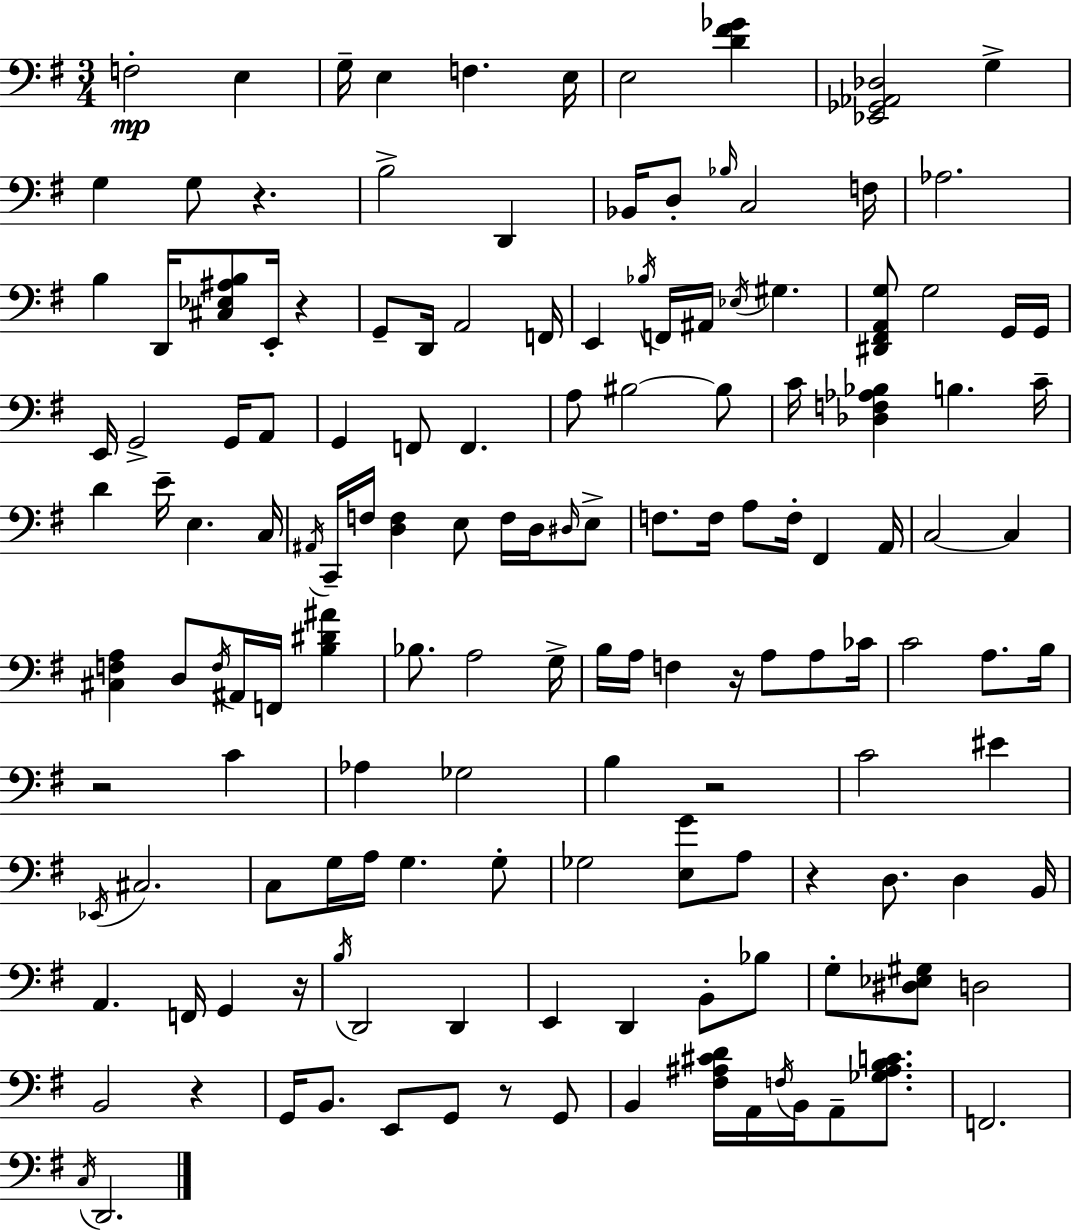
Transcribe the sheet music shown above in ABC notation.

X:1
T:
M:3/4
L:1/8
K:Em clef=bass
!mp!.=F,4 E,2 | !tenuto!G,/2 E,2 =F,3 E,/2 | E,4 [DF_G]2 | [_E,,_G,,_A,,_D,]4 !accent!=G,2 |
G,2 G, z3 | !accent!B,4 D,,2 | _B,,/2 .D, {_B,/2} C,4 =F,/2 | _A,6 |
B,2 D,,/2 [^C,_E,^A,B,] .=E,,/2 z2 | !tenuto!G,, D,,/2 A,,4 =F,,/2 | E,,2 {/_B,/2} =F,,/2 ^A,,/2 {/_E,/2} ^G,3 | [^D,,F,,A,,G,] G,4 G,,/2 G,,/2 |
E,,/2 !accent!G,,4 G,,/2 A,, | G,,2 =F,, =F,,3 | A, ^B,4- ^B, | C/2 [_D,=F,_A,_B,]2 =B,3 !tenuto!C/2 |
D2 !tenuto!E/2 E,3 C,/2 | {/^A,,/2} !tenuto!C,,/2 =F,/2 [D,=F,]2 E, =F,/2 D,/2 {^D,/2} !accent!E, | =F,3/2 =F,/2 A, .=F,/2 ^F,,2 A,,/2 | C,4- C,2 |
[^C,=F,A,]2 D, {/=F,/2} ^A,,/2 =F,,/2 [B,^D^A]2 | _B,3/2 A,4 !accent!G,/2 | B,/2 A,/2 =F,2 z/2 A, A, _C/2 | C4 A,3/2 B,/2 |
z4 C2 | _A,2 _G,4 | B,2 z4 | C4 ^E2 |
{/_E,,/2} ^C,6 | C, G,/2 A,/2 G,3 .G, | _G,4 [E,=G] A, | z2 D,3/2 D,2 B,,/2 |
A,,3 =F,,/2 G,,2 z/2 | {/B,/2} D,,4 D,,2 | E,,2 D,,2 .B,, _B, | .G, [^D,_E,^G,] =D,4 |
B,,4 z2 | G,,/2 B,,3/2 E,, G,, z G,, | B,,2 [F,^A,^CD]/2 =A,,/2 {/=F,/2} B,,/2 !tenuto!=A,, [_G,^A,B,=C]3/2 | =F,,6 |
{/C,/2} D,,6 |]